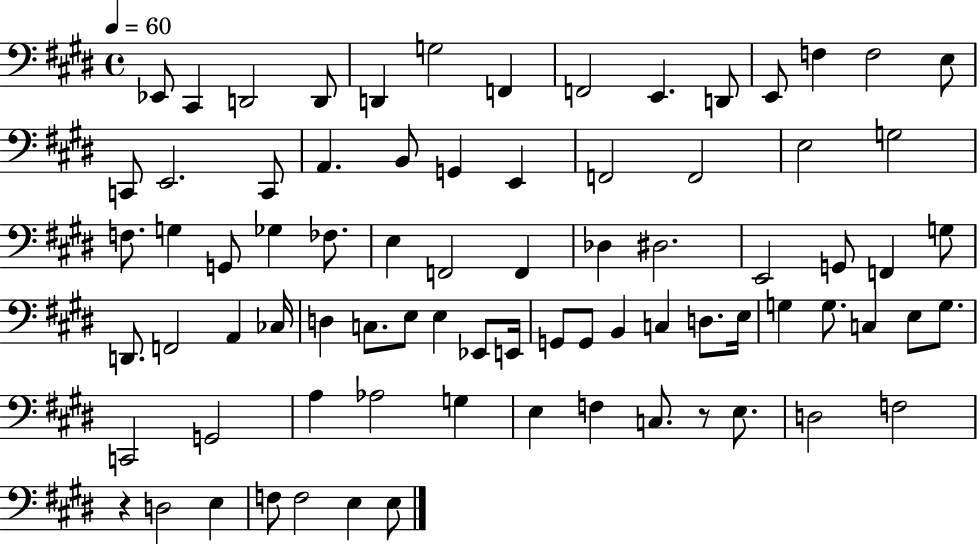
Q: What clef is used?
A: bass